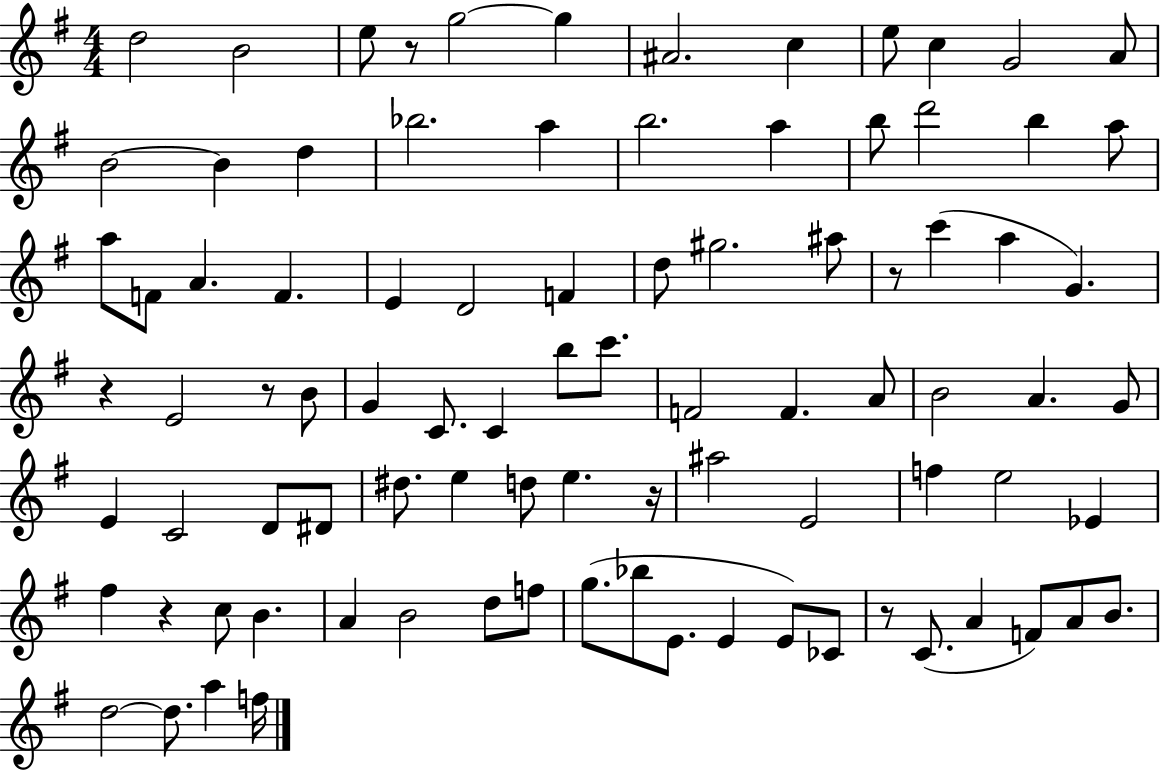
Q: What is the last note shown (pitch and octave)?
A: F5